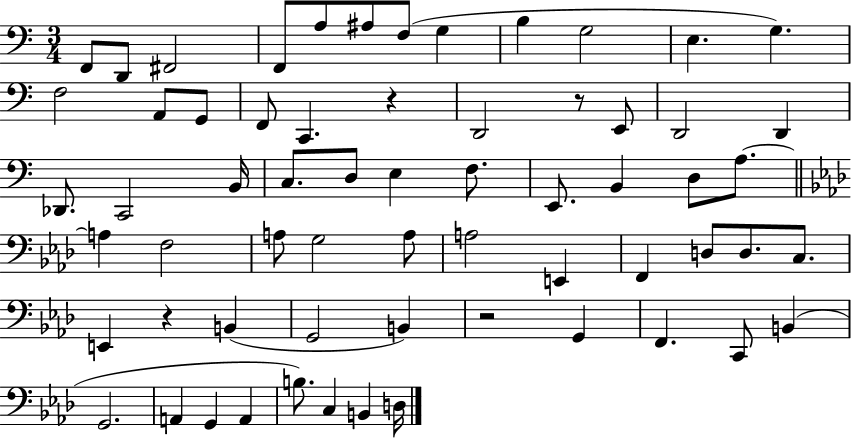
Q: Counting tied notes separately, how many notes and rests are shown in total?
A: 63